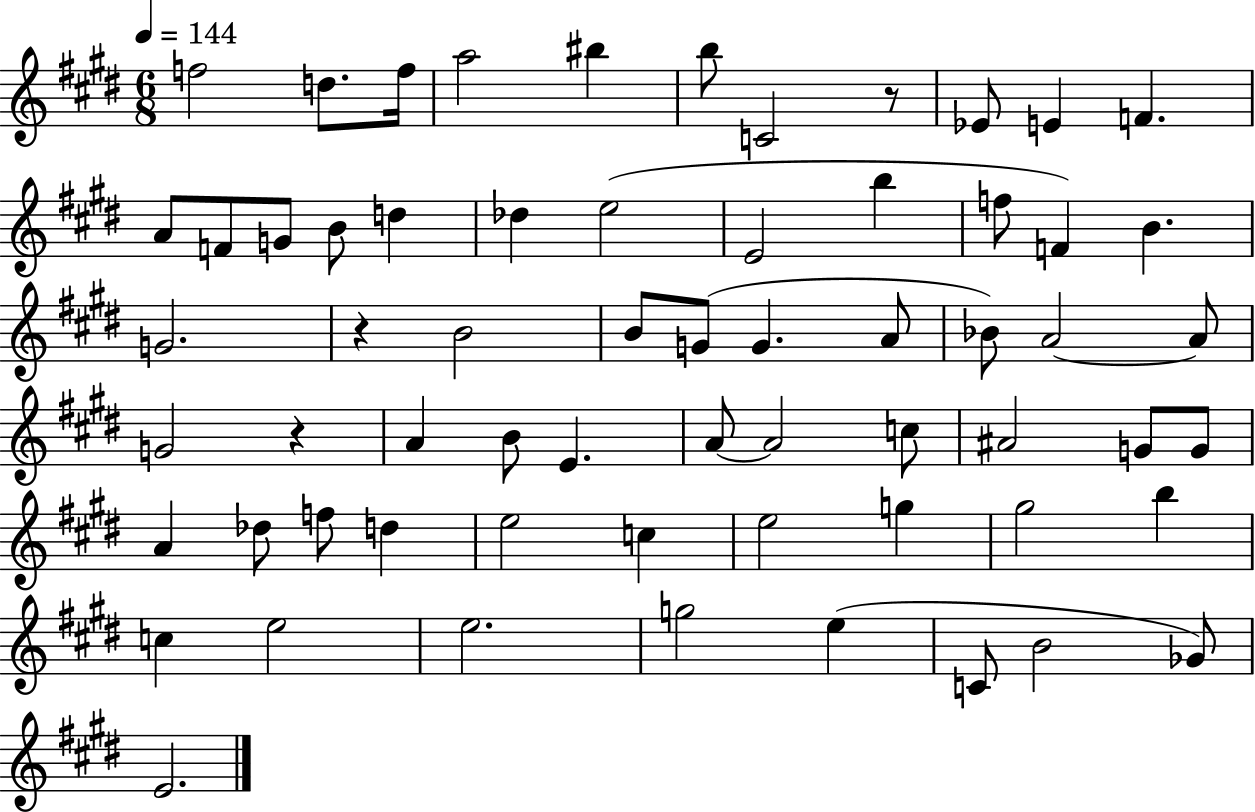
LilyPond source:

{
  \clef treble
  \numericTimeSignature
  \time 6/8
  \key e \major
  \tempo 4 = 144
  f''2 d''8. f''16 | a''2 bis''4 | b''8 c'2 r8 | ees'8 e'4 f'4. | \break a'8 f'8 g'8 b'8 d''4 | des''4 e''2( | e'2 b''4 | f''8 f'4) b'4. | \break g'2. | r4 b'2 | b'8 g'8( g'4. a'8 | bes'8) a'2~ a'8 | \break g'2 r4 | a'4 b'8 e'4. | a'8~ a'2 c''8 | ais'2 g'8 g'8 | \break a'4 des''8 f''8 d''4 | e''2 c''4 | e''2 g''4 | gis''2 b''4 | \break c''4 e''2 | e''2. | g''2 e''4( | c'8 b'2 ges'8) | \break e'2. | \bar "|."
}